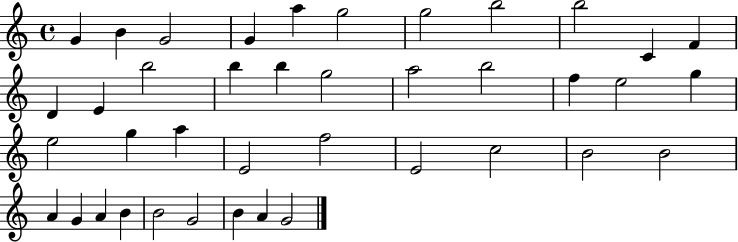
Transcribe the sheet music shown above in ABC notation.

X:1
T:
M:C
L:1/8
K:C
G2 B2 G4 | G2 a2 g4 | g4 b4 | b4 C2 F2 |
D2 E2 b4 | b2 b2 g4 | a4 b4 | f2 e4 g2 |
e4 g2 a2 | E4 f4 | E4 c4 | B4 B4 |
A2 G2 A2 B2 | B4 G4 | B2 A2 G4 |]